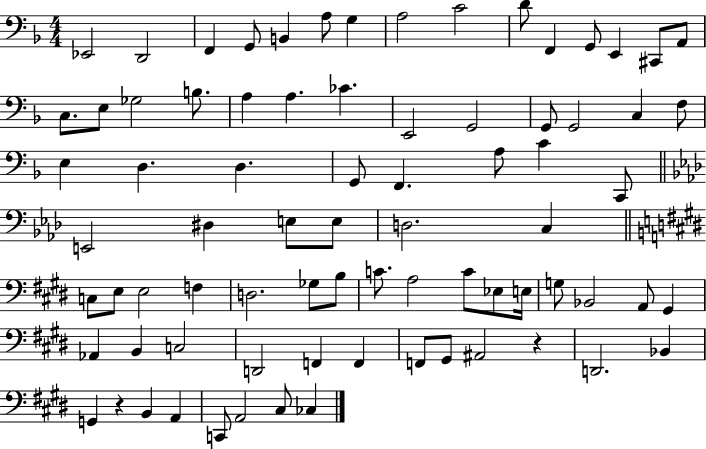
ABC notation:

X:1
T:
M:4/4
L:1/8
K:F clef=bass
_E,,4 D,,4 | F,,2 G,, =B,,2 A, G,2 | A,4 C4 | D F,,2 G,, E,,2 ^C,, A,, |
C,3/2 E, _G,4 =B,3/2 | A,2 A,3 _C3 | E,,4 G,,4 | G,, G,,4 C,2 F, |
E,2 D,3 D,3 | G,, F,,3 A, C2 C,, ||
K:Fm clef=bass
=E,,4 ^D,2 =E, =E, | =D,6 C,2 ||
K:E clef=bass
=C, E, E,4 =F,2 | =D,6 _G, B, | =C3/2 A,4 =C _E, =E,/2 | =G, _B,,4 A,, ^G,,2 |
_A,,2 B,,2 =C,4 | =D,,4 =F,,2 =F,,2 | =F,, G,, ^A,,4 z2 | =D,,6 _B,,2 |
=G,,2 z2 B,,2 A,,2 | =C,, A,,4 ^C, _C,2 |]